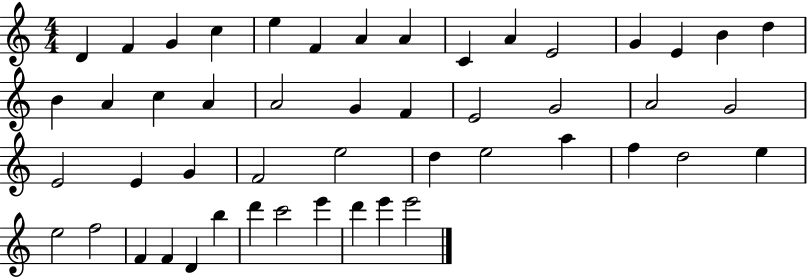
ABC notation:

X:1
T:
M:4/4
L:1/8
K:C
D2 F2 G2 c2 | e2 F2 A2 A2 | C2 A2 E4 | G2 E2 B2 d2 |
B2 A2 c2 A2 | A4 G2 F2 | E4 G4 | A4 G4 |
E4 E2 G2 | F4 e4 | d2 e4 a2 | f2 d4 e2 |
e4 f4 | F2 F2 D2 b2 | d'2 c'4 e'2 | d'2 e'2 e'4 |]